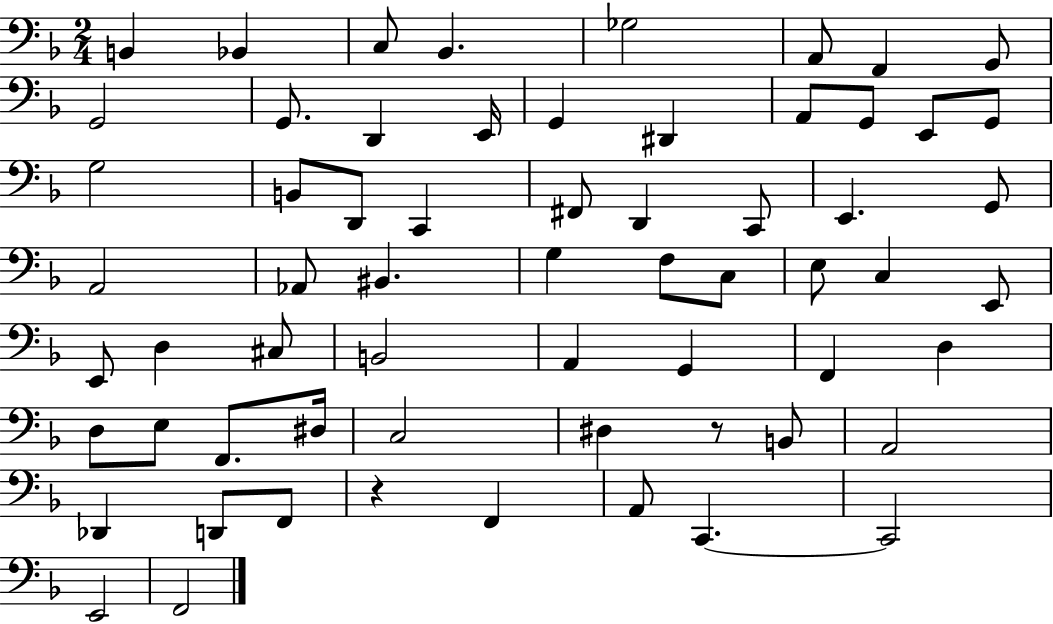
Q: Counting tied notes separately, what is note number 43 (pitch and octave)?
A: F2